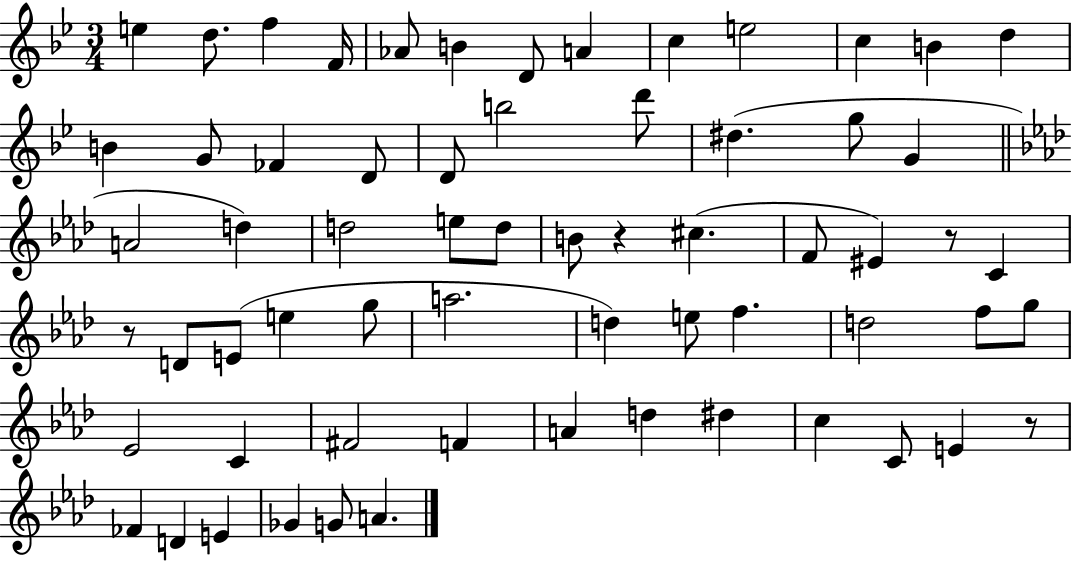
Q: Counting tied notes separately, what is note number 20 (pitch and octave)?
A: D6